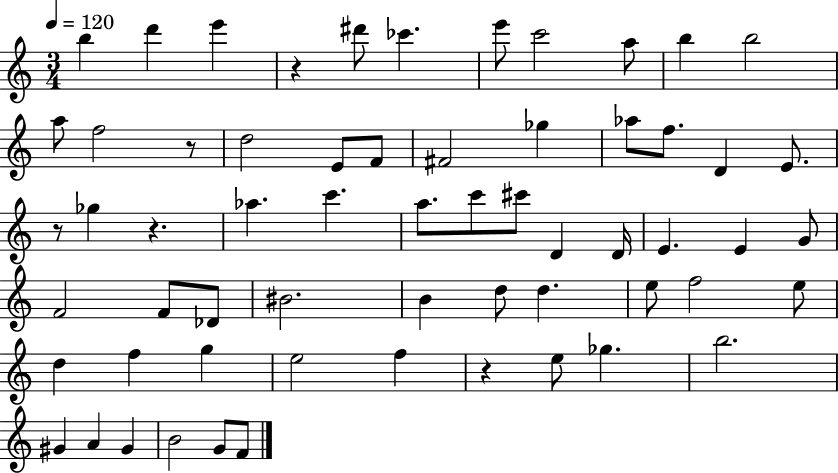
X:1
T:
M:3/4
L:1/8
Q:1/4=120
K:C
b2 d'2 e'2 | z2 ^d' _c'3 | e' c'4 a | b2 b4 |
a f4 z | d4 E F | ^F4 _g2 | _a f3/2 D2 E3/2 |
z _g2 z3 | _a3 c'3 | a3/2 c' ^c' D2 D/2 | E3 E2 G |
F4 F _D | ^B6 | B2 d d3 | e f4 e |
d2 f2 g2 | e4 f2 | z2 e _g3 | b6 |
^G2 A2 ^G2 | B4 G F |]